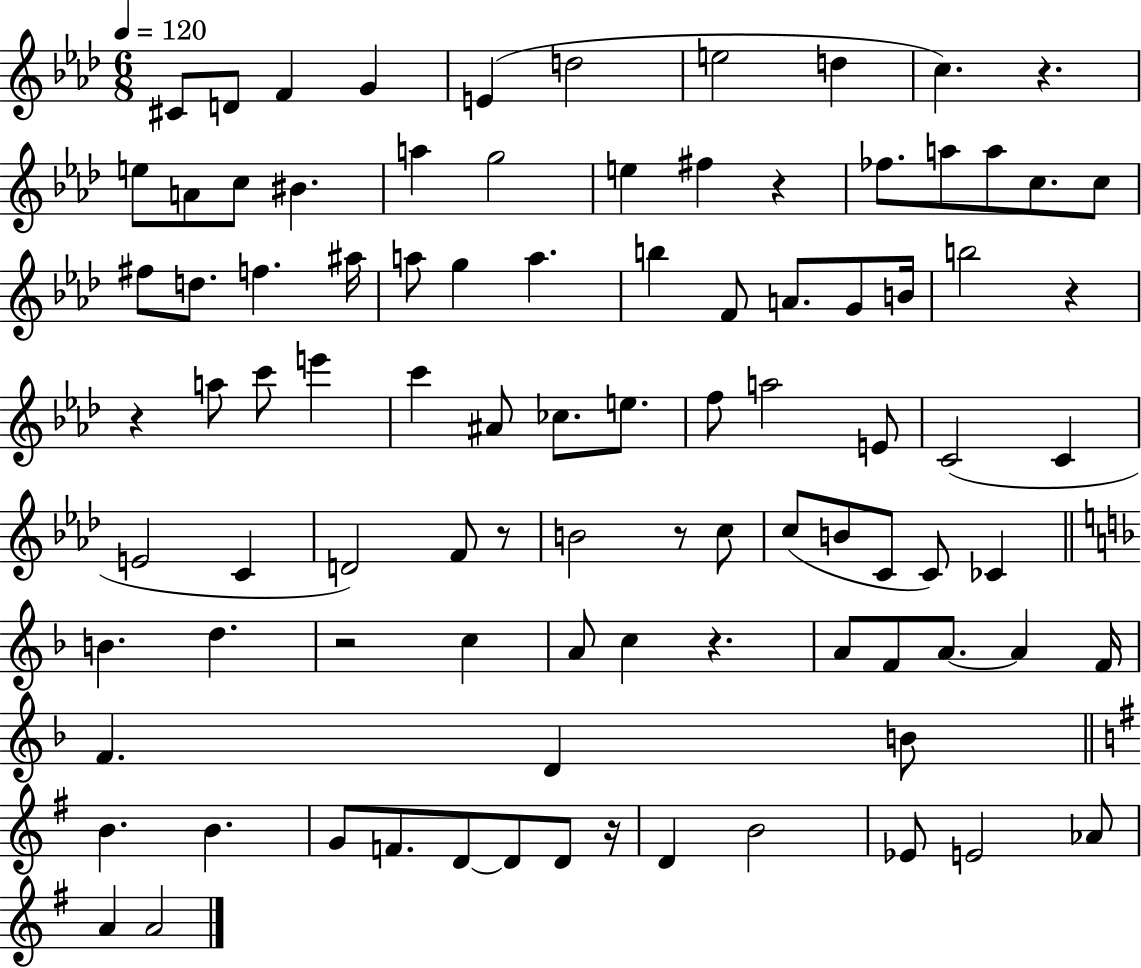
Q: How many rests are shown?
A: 9